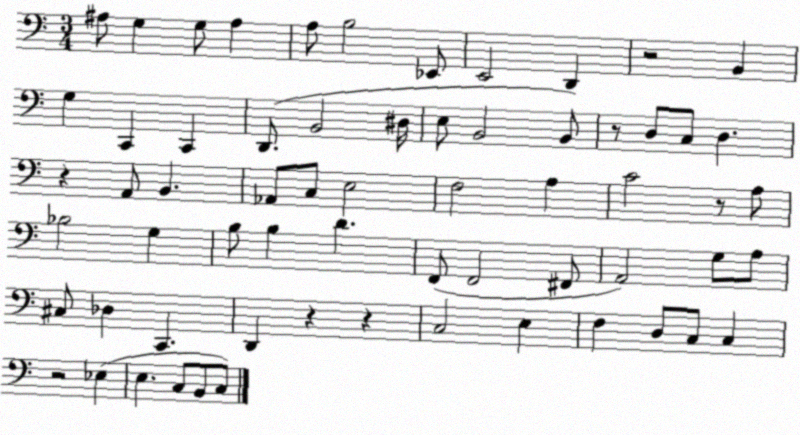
X:1
T:
M:3/4
L:1/8
K:C clef=bass
^A, G,2 G, ^A,2 | A, B,4 _E,, | E,,4 D,,2 | z4 B,,2 |
G,2 C,,2 C,,2 | (D,,3/2 B,,4 ^D,/2 | E, B,,4 B,,) | z D, C, D,3 |
z2 A,, B,,3 | _A,, C, E,4 | F,4 A,2 | C4 z A, |
_B,4 G,2 | B, B,2 D3 | (F,, F,,4 ^F,, | A,,4) G, A, |
^C, _D,2 =C,,3 | D,,2 z2 z2 | C,4 E,2 | F,2 D, C, C,2 |
z4 (_E,2 | E,3 C, B,, C,) |]